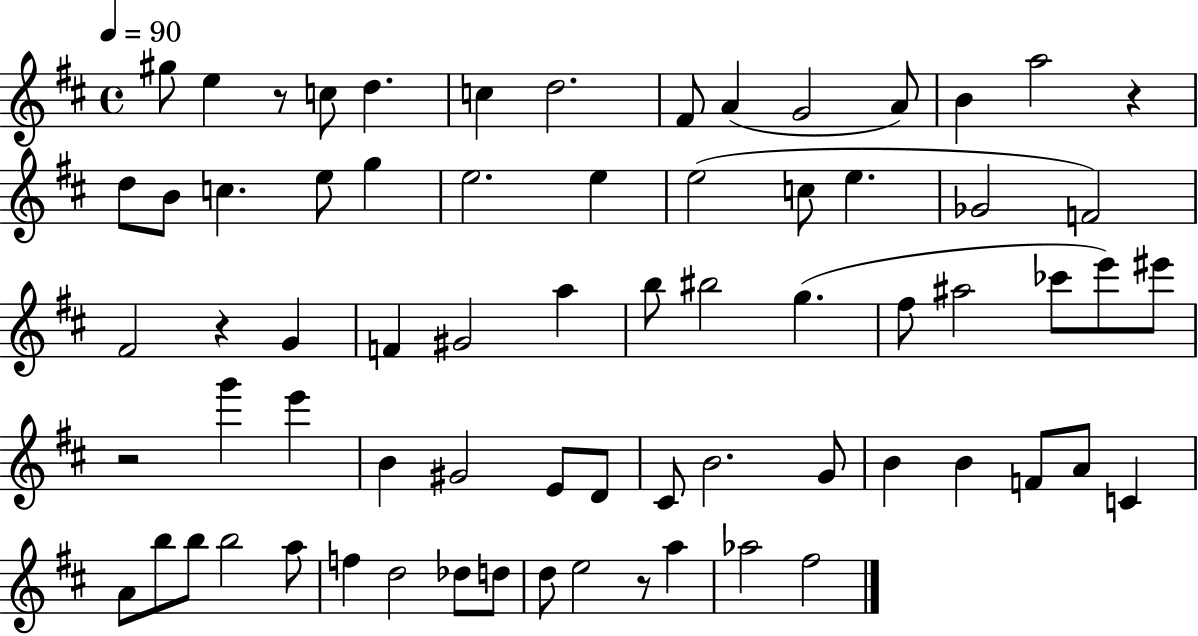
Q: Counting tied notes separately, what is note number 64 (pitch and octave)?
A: Ab5